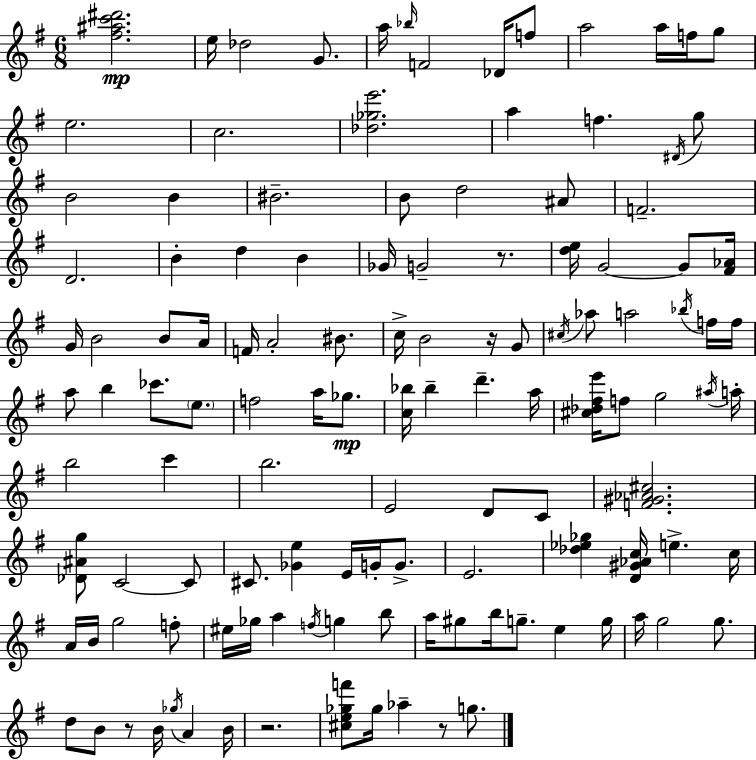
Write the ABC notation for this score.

X:1
T:
M:6/8
L:1/8
K:G
!mp![f^ac'^d']6 | e/2 _d4 G3/2 | a/2 {_b/2} =F4 _D/2 =f | a4 a/2 =f/2 g |
e6 | c6 | [_d_ge']6 | a2 =f3 {/^D/2} g |
B4 B2 | !tenuto!^B6 | B d4 ^A | !tenuto!=F6 |
D6 | .B2 d2 B2 | _G/2 !tenuto!=G4 z3/2 | [de]/2 G4- G [F_A]/2 |
G/2 B4 B A/2 | =F/2 .A4 ^B3/2 | !accent!c/2 B4 z/2 G | {/^c/2} _a =a4 {/_b/2} =f/2 =f/2 |
a b2 _c'3/2 e3/2 | =f4 a/2 !mp!_g3/2 | [c_b]/2 !tenuto!_b2 !tenuto!d'3 a/2 | [^c_dfe']/2 =f g4 {/^a/2} .=a/2 |
b4 c'2 | b6 | E4 D C | [=F^G_A^c]6 |
[_D^Ag] C4- C | ^C3/2 [_Ge]2 E/2 .=G/2 !accent!=G3/2 | E6 | [_d_e_g]2 [=D^G_Ac]/2 !accent!=e3 c/2 |
A/2 B/2 g4 .=f | ^e/2 _g/2 a2 {/=f/2} =g2 b | a/2 ^g b/2 !tenuto!=g3/2 e2 =g/2 | a/2 g4 g3/2 |
d B z B/2 {/_g/2} A2 B/2 | z6 | [^ce_g=f'] _g/2 !tenuto!_a2 z =g3/2 |]